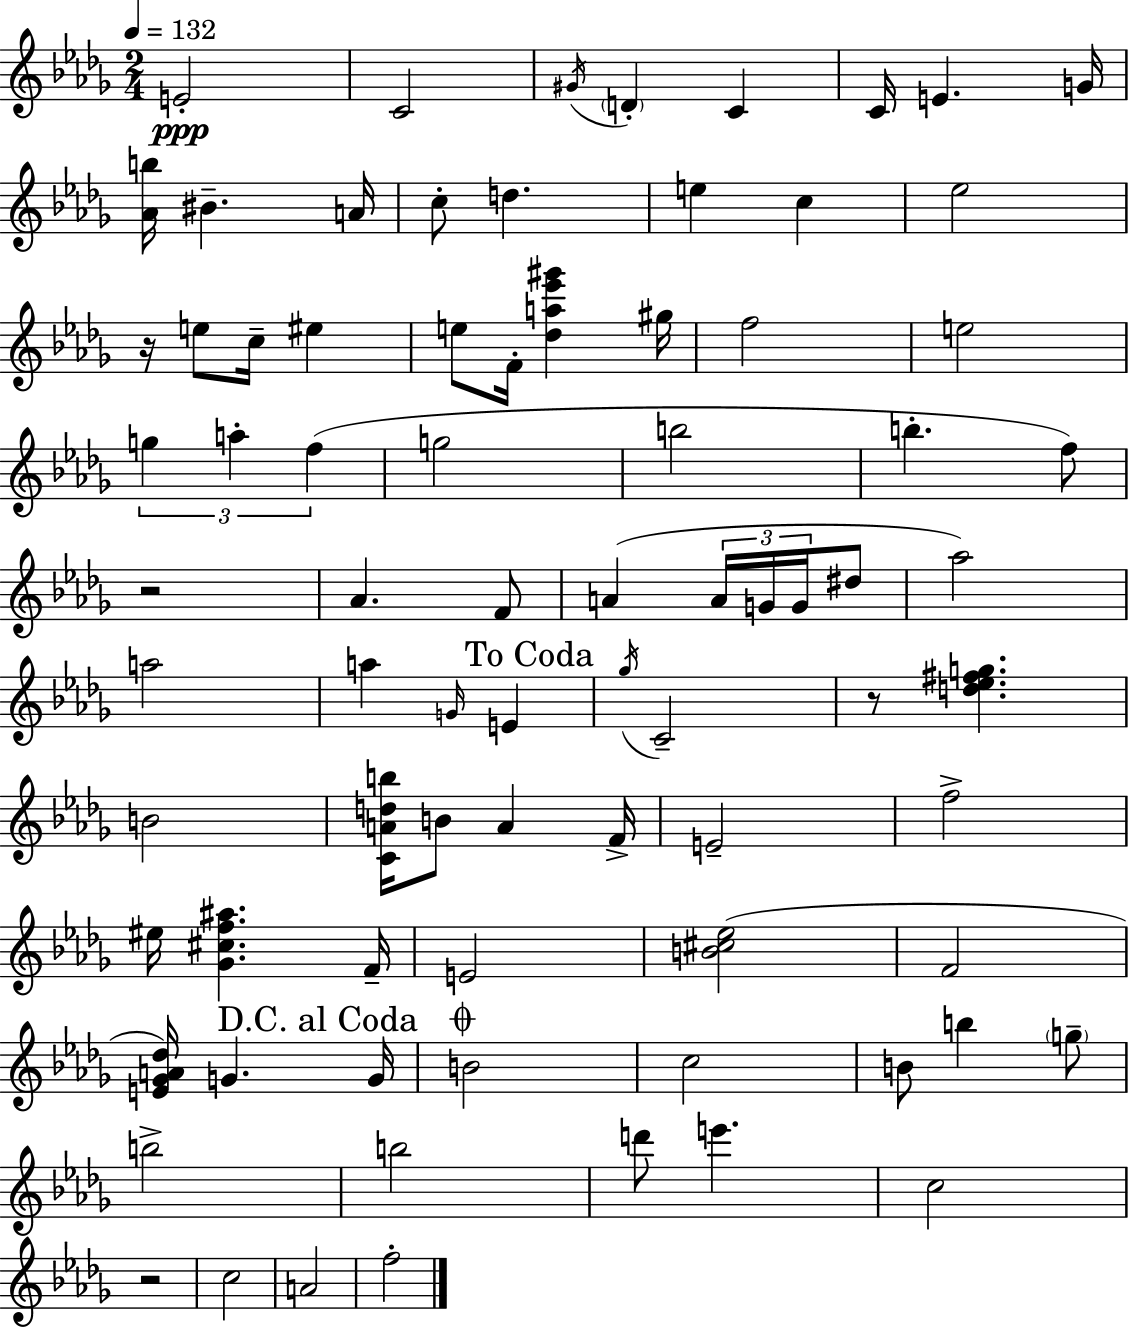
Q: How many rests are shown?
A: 4